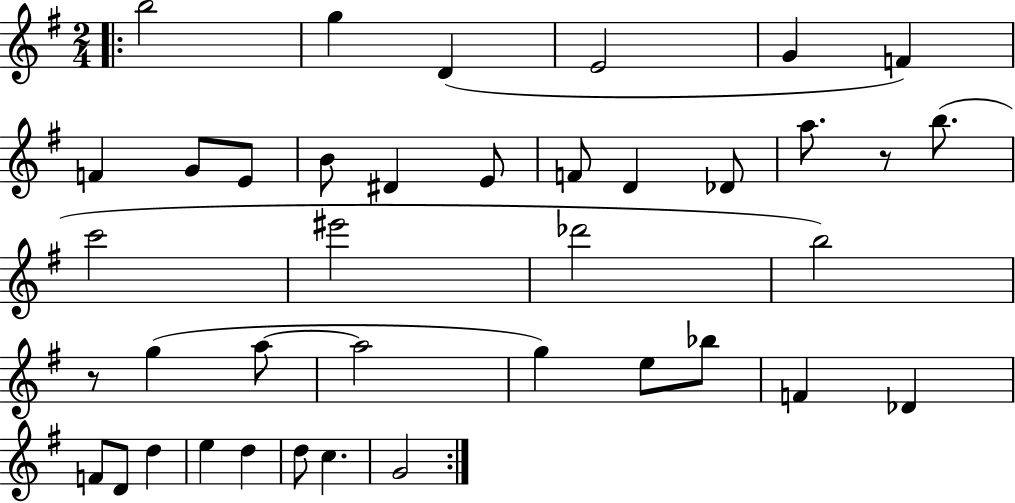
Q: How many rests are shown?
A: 2